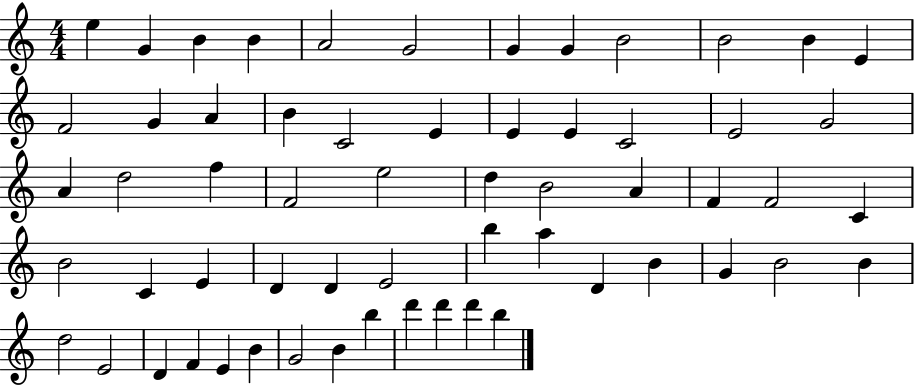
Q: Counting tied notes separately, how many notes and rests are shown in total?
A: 60